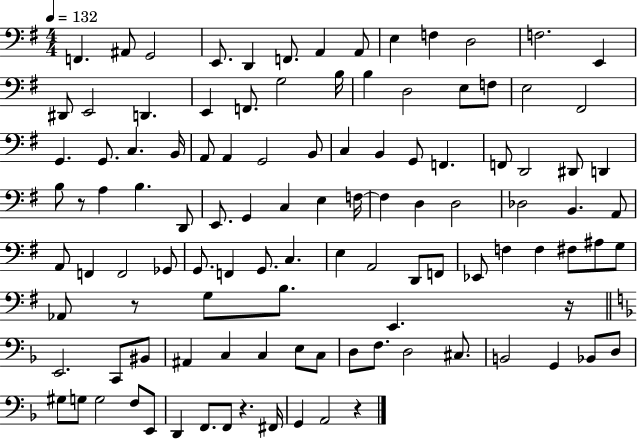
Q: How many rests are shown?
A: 5